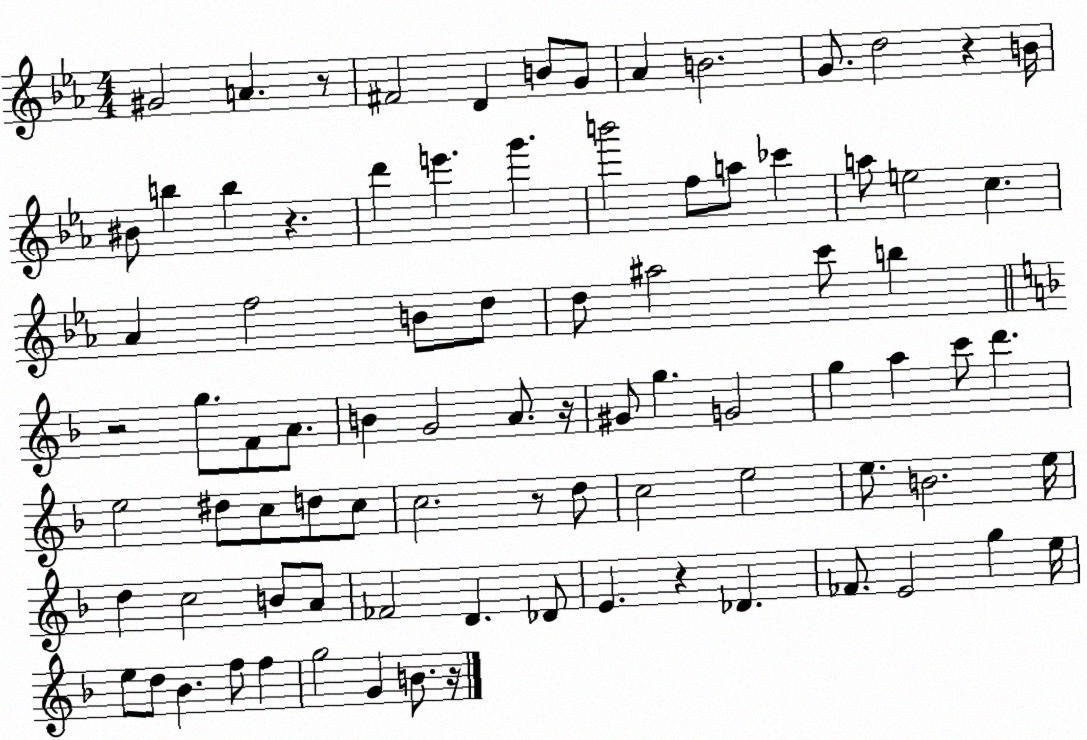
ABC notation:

X:1
T:
M:4/4
L:1/8
K:Eb
^G4 =A3 z | ^F4 D2 =B G | A2 =B6 | G3/2 d4 z2 =B/2 |
^B =b2 =b2 z3 | d'2 =e'3 g'3 | =b'4 f =a _c'2 | =a =e4 c3 |
A2 f4 =B d | d ^a4 c' =b2 ||
K:F
z4 g3/2 F A3/2 | =B2 G4 A3/2 z/2 | ^G =g3 =G4 | g2 a2 c' d'3 |
e4 ^d c =d c | c6 z d | c4 e4 | e3/2 =B6 e/2 |
d2 c4 =B A | _F4 D3 _D | E3 z2 _D3 | _F3/2 E4 g2 e/2 |
e d B3 f f2 | g4 G2 =B3/2 z/2 |]